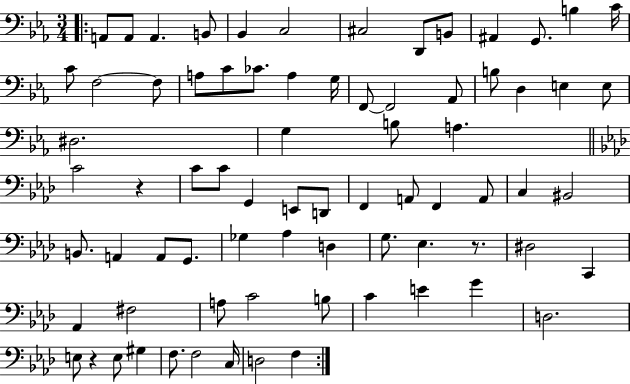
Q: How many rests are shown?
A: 3